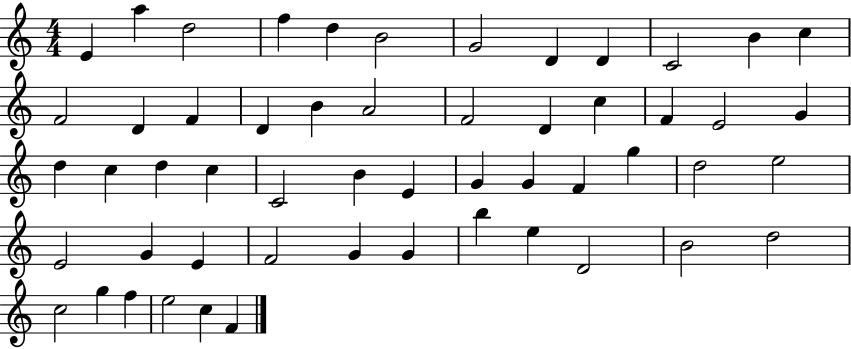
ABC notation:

X:1
T:
M:4/4
L:1/8
K:C
E2 a2 d4 | f2 d2 B4 | G4 D2 D2 | C4 B2 c2 |
F4 D2 F2 | D2 B2 A4 | F4 D2 c2 | F2 E4 G2 |
d2 c2 d2 c2 | C4 B2 E2 | G2 G2 F2 g2 | d4 e4 |
E4 G2 E2 | F4 G2 G2 | b2 e2 D4 | B4 d4 |
c4 g2 f2 | e4 c2 F2 |]